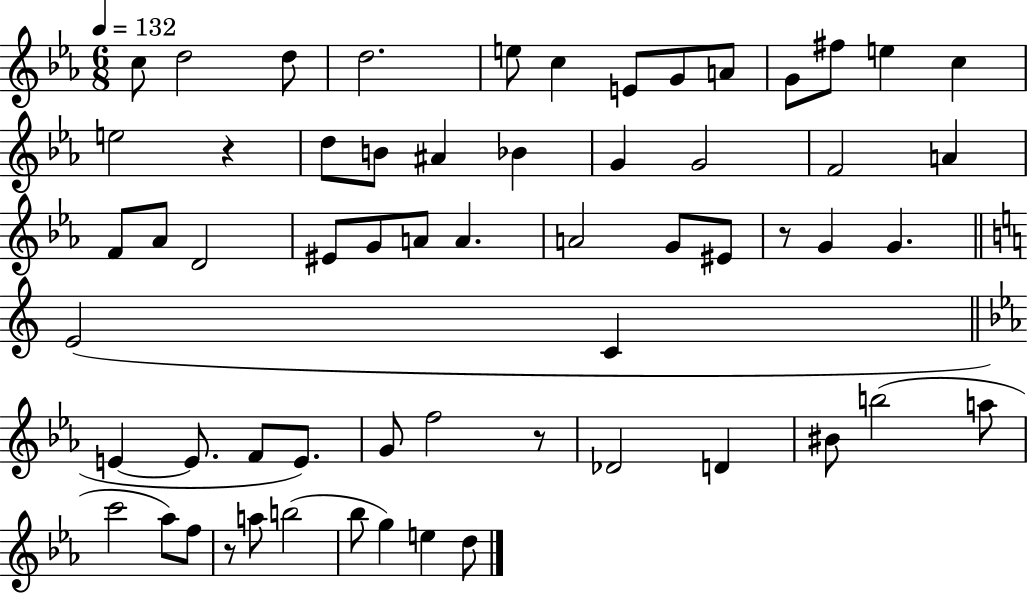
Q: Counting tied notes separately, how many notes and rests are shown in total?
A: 60